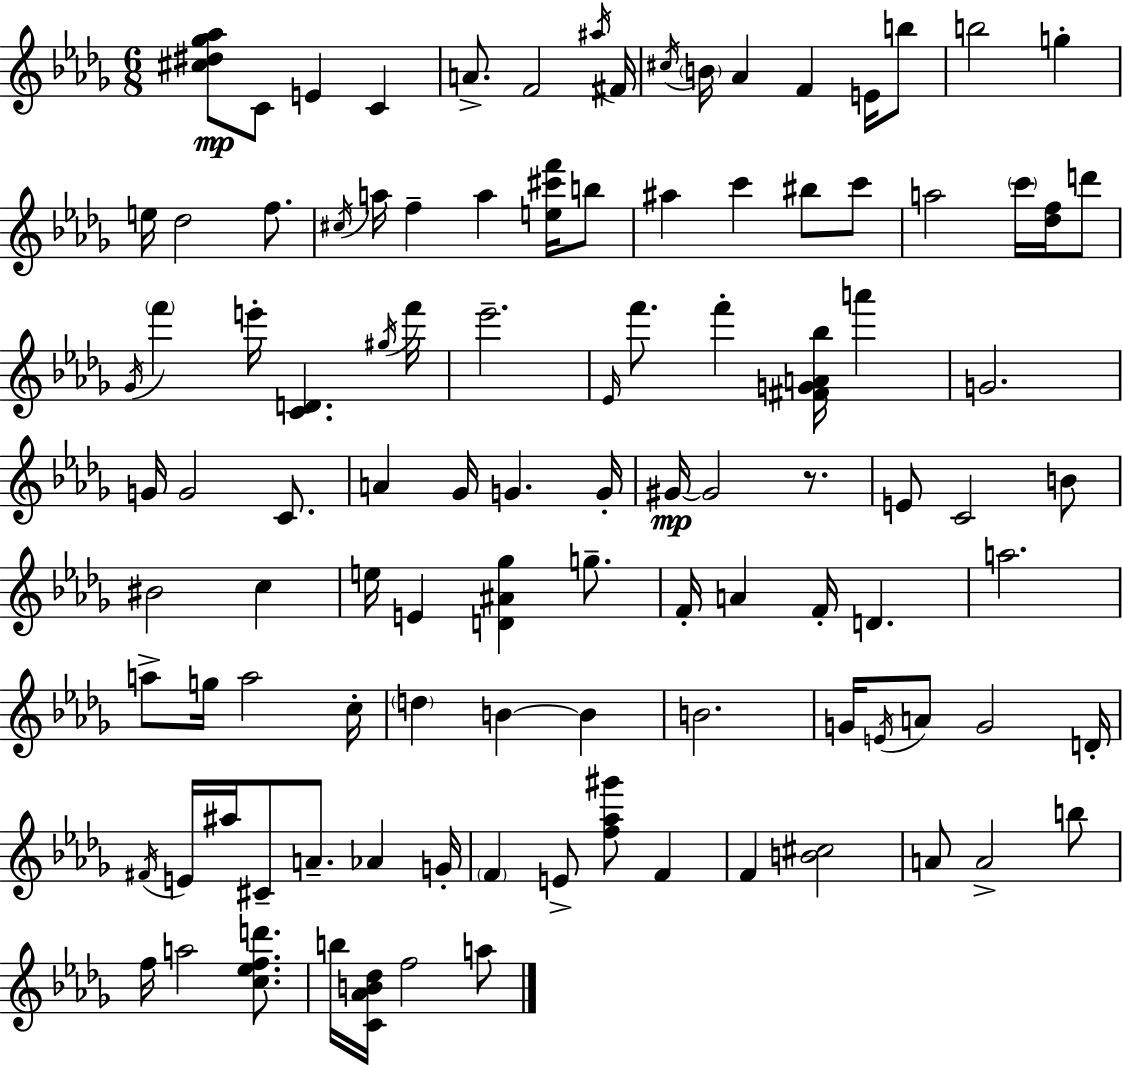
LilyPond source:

{
  \clef treble
  \numericTimeSignature
  \time 6/8
  \key bes \minor
  <cis'' dis'' ges'' aes''>8\mp c'8 e'4 c'4 | a'8.-> f'2 \acciaccatura { ais''16 } fis'16 | \acciaccatura { cis''16 } \parenthesize b'16 aes'4 f'4 e'16 b''8 | b''2 g''4-. | \break e''16 des''2 f''8. | \acciaccatura { cis''16 } a''16 f''4-- a''4 <e'' cis''' f'''>16 b''8 | ais''4 c'''4 bis''8 c'''8 | a''2 \parenthesize c'''16 <des'' f''>16 d'''8 | \break \acciaccatura { ges'16 } \parenthesize f'''4 e'''16-. <c' d'>4. \acciaccatura { gis''16 } f'''16 | ees'''2.-- | \grace { ees'16 } f'''8. f'''4-. <fis' g' a' bes''>16 a'''4 | g'2. | \break g'16 g'2 c'8. | a'4 ges'16 g'4. g'16-. | gis'16~\mp gis'2 r8. | e'8 c'2 b'8 | \break bis'2 c''4 | e''16 e'4 <d' ais' ges''>4 g''8.-- | f'16-. a'4 f'16-. d'4. | a''2. | \break a''8-> g''16 a''2 c''16-. | \parenthesize d''4 b'4~ b'4 | b'2. | g'16 \acciaccatura { e'16 } a'8 g'2 d'16-. | \break \acciaccatura { fis'16 } e'16 ais''16 cis'8-- a'8.-- aes'4 g'16-. | \parenthesize f'4 e'8-> <f'' aes'' gis'''>8 f'4 | f'4 <b' cis''>2 | a'8 a'2-> b''8 | \break f''16 a''2 <c'' ees'' f'' d'''>8. | b''16 <c' aes' b' des''>16 f''2 a''8 | \bar "|."
}